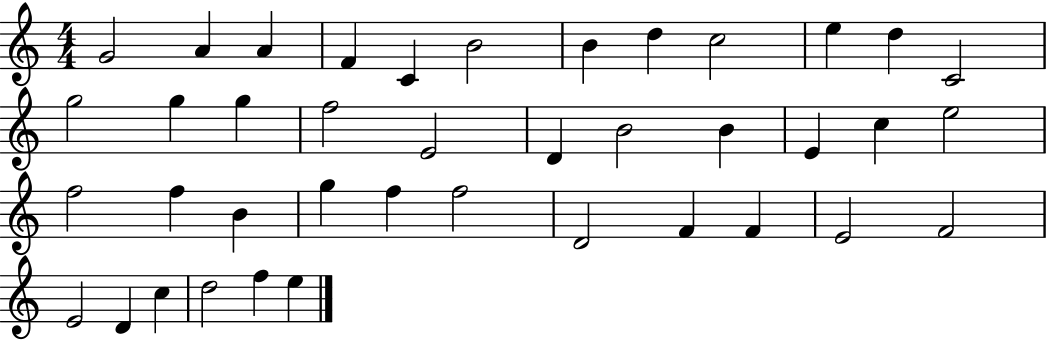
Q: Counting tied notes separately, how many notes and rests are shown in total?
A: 40